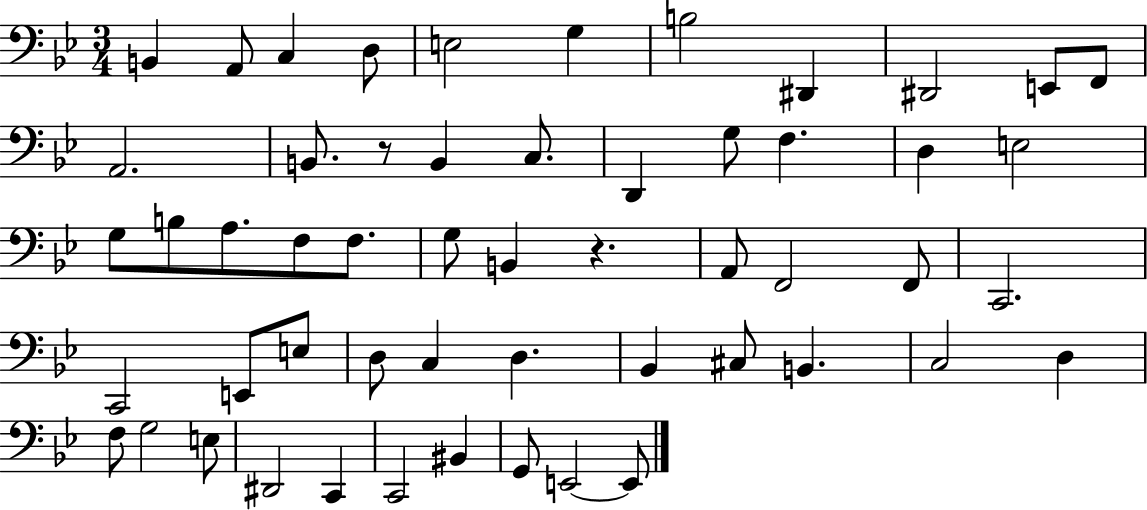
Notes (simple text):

B2/q A2/e C3/q D3/e E3/h G3/q B3/h D#2/q D#2/h E2/e F2/e A2/h. B2/e. R/e B2/q C3/e. D2/q G3/e F3/q. D3/q E3/h G3/e B3/e A3/e. F3/e F3/e. G3/e B2/q R/q. A2/e F2/h F2/e C2/h. C2/h E2/e E3/e D3/e C3/q D3/q. Bb2/q C#3/e B2/q. C3/h D3/q F3/e G3/h E3/e D#2/h C2/q C2/h B#2/q G2/e E2/h E2/e